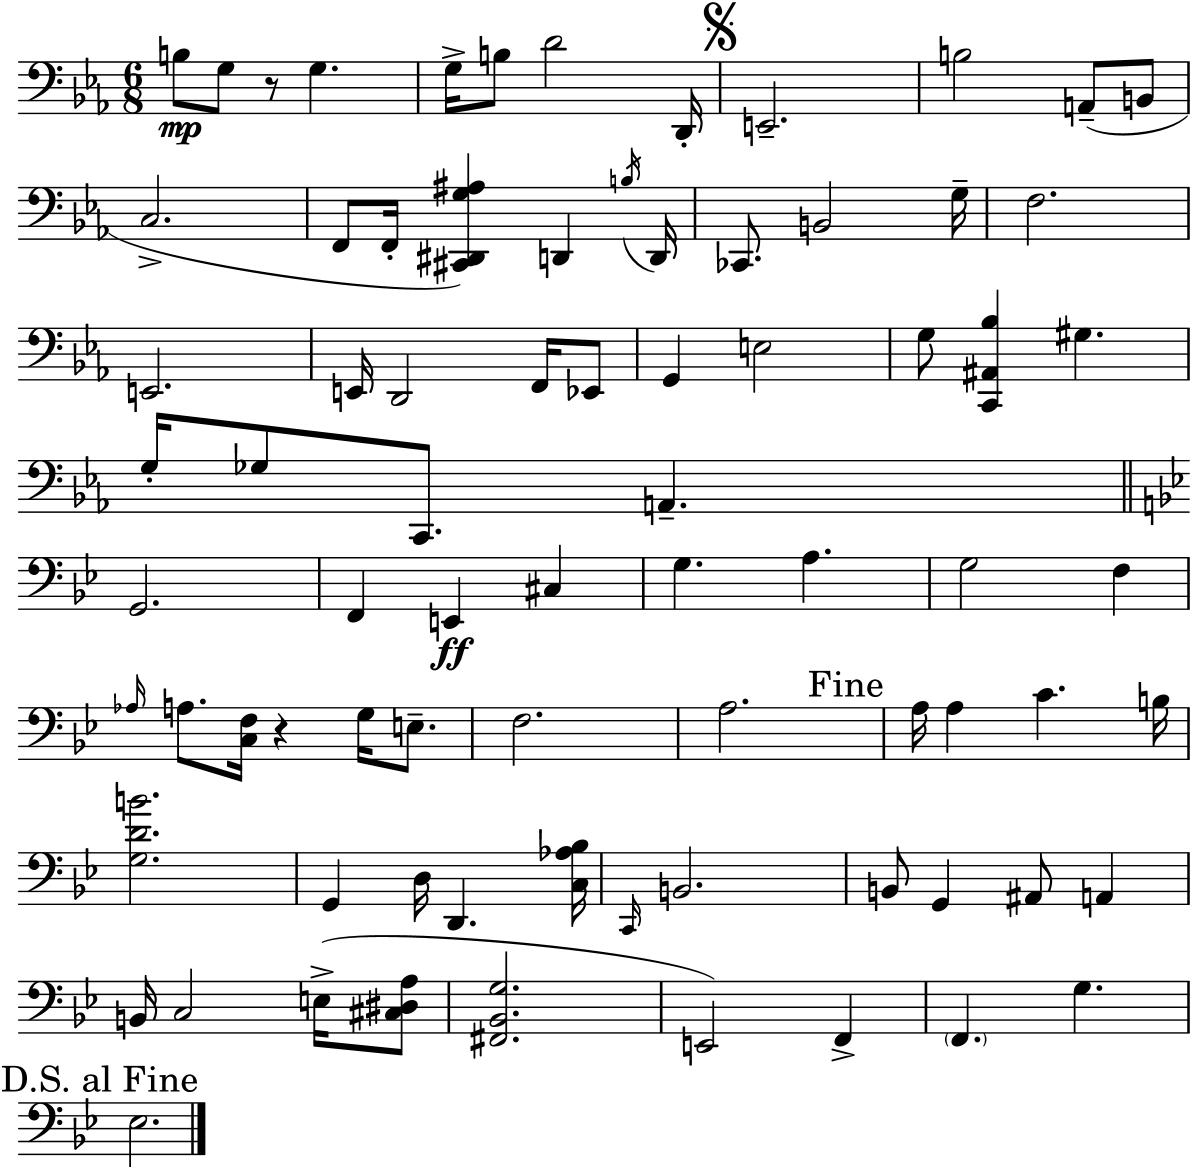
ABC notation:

X:1
T:
M:6/8
L:1/8
K:Eb clef=bass
!mp!=B, G, z G,3 | !accent!G,/2 =B, D4 .D,,/2 !segno!| !tenuto!=E,,6 | =B,4 (!tenuto!=A,, =B,, |
!accent!C,6 | F,, .F,,/2 [^C,,^D,,G,^A,]2) =D,,2 {/=B,/2} =D,,/2 | _C,,3/2 =B,,4 !tenuto!G,/2 | F,6 |
=E,,6 | =E,,/2 D,,4 F,,/2 _E,, | G,,2 =E,4 | G, [C,,^A,,B,]2 ^G,3 |
.G,/2 _G, C,,3/2 !tenuto!=A,,3 ||
K:Bb clef=bass
G,,6 | F,,2 !ff!=E,,2 ^C,2 | G,3 A,3 | G,4 F,2 |
{_A,/2} =A,3/2 [C,F,]/2 z2 G,/2 !tenuto!=E,3/2 | F,6 | A,6 "^Fine"| A,/2 A,2 C3 =B,/2 |
[G,D=B]6 | G,,2 D,/2 D,,3 [C,_A,B,]/2 | {C,,/2} =B,,6 | =B,, G,,2 ^A,, =A,,2 |
=B,,/2 C,4 (!accent!=E,/2 [^C,^D,A,] | [^F,,B,,G,]6 | =E,,4) !accent!F,,2 | F,,3 G,3 |
E,6 "^D.S. al Fine"|]